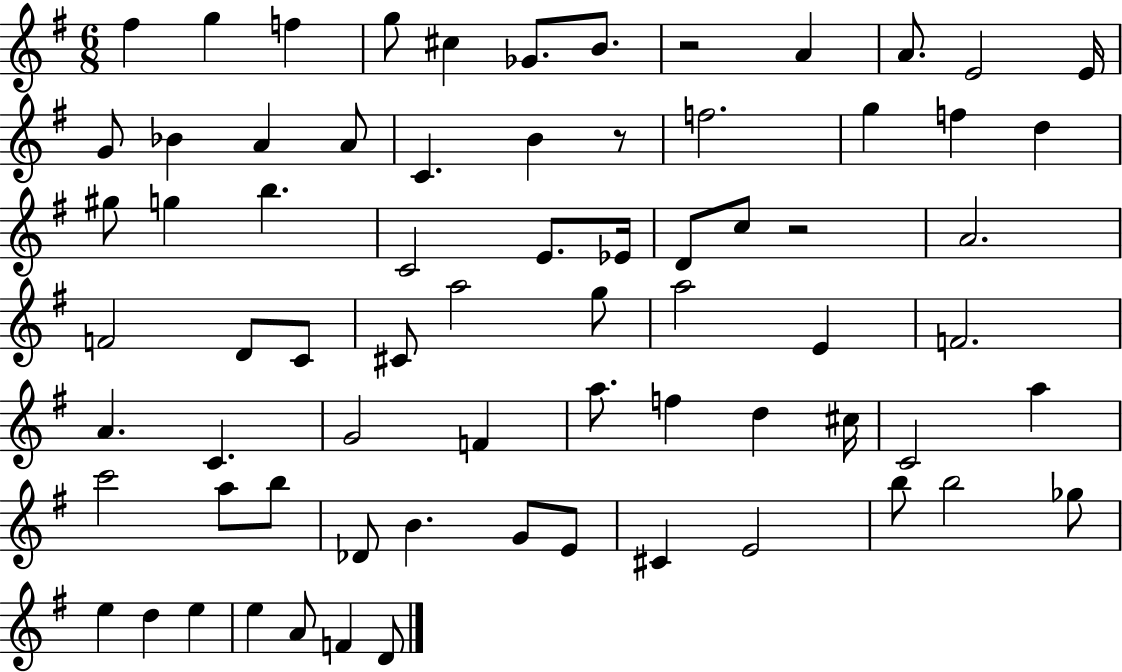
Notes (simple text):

F#5/q G5/q F5/q G5/e C#5/q Gb4/e. B4/e. R/h A4/q A4/e. E4/h E4/s G4/e Bb4/q A4/q A4/e C4/q. B4/q R/e F5/h. G5/q F5/q D5/q G#5/e G5/q B5/q. C4/h E4/e. Eb4/s D4/e C5/e R/h A4/h. F4/h D4/e C4/e C#4/e A5/h G5/e A5/h E4/q F4/h. A4/q. C4/q. G4/h F4/q A5/e. F5/q D5/q C#5/s C4/h A5/q C6/h A5/e B5/e Db4/e B4/q. G4/e E4/e C#4/q E4/h B5/e B5/h Gb5/e E5/q D5/q E5/q E5/q A4/e F4/q D4/e